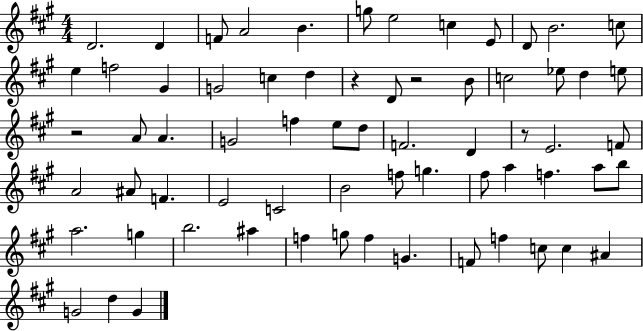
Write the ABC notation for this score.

X:1
T:
M:4/4
L:1/8
K:A
D6 D2 | =F A4 B3 | =g e4 =c2 E | D B6 =c |
e2 =f4 G2 | =G4 =c2 d2 | z2 D z4 B | =c4 _e d2 =e |
z4 A A3 | =G4 =f2 e d | =F6 D2 | z E6 =F |
A4 ^A =F3 | E4 =C4 | B4 =f =g3 | f a2 =f3 a b |
a6 =g2 | b6 ^a2 | =f2 =g =f2 =G3 | =F =f2 =c =c2 ^A2 |
=G4 d2 =G2 |]